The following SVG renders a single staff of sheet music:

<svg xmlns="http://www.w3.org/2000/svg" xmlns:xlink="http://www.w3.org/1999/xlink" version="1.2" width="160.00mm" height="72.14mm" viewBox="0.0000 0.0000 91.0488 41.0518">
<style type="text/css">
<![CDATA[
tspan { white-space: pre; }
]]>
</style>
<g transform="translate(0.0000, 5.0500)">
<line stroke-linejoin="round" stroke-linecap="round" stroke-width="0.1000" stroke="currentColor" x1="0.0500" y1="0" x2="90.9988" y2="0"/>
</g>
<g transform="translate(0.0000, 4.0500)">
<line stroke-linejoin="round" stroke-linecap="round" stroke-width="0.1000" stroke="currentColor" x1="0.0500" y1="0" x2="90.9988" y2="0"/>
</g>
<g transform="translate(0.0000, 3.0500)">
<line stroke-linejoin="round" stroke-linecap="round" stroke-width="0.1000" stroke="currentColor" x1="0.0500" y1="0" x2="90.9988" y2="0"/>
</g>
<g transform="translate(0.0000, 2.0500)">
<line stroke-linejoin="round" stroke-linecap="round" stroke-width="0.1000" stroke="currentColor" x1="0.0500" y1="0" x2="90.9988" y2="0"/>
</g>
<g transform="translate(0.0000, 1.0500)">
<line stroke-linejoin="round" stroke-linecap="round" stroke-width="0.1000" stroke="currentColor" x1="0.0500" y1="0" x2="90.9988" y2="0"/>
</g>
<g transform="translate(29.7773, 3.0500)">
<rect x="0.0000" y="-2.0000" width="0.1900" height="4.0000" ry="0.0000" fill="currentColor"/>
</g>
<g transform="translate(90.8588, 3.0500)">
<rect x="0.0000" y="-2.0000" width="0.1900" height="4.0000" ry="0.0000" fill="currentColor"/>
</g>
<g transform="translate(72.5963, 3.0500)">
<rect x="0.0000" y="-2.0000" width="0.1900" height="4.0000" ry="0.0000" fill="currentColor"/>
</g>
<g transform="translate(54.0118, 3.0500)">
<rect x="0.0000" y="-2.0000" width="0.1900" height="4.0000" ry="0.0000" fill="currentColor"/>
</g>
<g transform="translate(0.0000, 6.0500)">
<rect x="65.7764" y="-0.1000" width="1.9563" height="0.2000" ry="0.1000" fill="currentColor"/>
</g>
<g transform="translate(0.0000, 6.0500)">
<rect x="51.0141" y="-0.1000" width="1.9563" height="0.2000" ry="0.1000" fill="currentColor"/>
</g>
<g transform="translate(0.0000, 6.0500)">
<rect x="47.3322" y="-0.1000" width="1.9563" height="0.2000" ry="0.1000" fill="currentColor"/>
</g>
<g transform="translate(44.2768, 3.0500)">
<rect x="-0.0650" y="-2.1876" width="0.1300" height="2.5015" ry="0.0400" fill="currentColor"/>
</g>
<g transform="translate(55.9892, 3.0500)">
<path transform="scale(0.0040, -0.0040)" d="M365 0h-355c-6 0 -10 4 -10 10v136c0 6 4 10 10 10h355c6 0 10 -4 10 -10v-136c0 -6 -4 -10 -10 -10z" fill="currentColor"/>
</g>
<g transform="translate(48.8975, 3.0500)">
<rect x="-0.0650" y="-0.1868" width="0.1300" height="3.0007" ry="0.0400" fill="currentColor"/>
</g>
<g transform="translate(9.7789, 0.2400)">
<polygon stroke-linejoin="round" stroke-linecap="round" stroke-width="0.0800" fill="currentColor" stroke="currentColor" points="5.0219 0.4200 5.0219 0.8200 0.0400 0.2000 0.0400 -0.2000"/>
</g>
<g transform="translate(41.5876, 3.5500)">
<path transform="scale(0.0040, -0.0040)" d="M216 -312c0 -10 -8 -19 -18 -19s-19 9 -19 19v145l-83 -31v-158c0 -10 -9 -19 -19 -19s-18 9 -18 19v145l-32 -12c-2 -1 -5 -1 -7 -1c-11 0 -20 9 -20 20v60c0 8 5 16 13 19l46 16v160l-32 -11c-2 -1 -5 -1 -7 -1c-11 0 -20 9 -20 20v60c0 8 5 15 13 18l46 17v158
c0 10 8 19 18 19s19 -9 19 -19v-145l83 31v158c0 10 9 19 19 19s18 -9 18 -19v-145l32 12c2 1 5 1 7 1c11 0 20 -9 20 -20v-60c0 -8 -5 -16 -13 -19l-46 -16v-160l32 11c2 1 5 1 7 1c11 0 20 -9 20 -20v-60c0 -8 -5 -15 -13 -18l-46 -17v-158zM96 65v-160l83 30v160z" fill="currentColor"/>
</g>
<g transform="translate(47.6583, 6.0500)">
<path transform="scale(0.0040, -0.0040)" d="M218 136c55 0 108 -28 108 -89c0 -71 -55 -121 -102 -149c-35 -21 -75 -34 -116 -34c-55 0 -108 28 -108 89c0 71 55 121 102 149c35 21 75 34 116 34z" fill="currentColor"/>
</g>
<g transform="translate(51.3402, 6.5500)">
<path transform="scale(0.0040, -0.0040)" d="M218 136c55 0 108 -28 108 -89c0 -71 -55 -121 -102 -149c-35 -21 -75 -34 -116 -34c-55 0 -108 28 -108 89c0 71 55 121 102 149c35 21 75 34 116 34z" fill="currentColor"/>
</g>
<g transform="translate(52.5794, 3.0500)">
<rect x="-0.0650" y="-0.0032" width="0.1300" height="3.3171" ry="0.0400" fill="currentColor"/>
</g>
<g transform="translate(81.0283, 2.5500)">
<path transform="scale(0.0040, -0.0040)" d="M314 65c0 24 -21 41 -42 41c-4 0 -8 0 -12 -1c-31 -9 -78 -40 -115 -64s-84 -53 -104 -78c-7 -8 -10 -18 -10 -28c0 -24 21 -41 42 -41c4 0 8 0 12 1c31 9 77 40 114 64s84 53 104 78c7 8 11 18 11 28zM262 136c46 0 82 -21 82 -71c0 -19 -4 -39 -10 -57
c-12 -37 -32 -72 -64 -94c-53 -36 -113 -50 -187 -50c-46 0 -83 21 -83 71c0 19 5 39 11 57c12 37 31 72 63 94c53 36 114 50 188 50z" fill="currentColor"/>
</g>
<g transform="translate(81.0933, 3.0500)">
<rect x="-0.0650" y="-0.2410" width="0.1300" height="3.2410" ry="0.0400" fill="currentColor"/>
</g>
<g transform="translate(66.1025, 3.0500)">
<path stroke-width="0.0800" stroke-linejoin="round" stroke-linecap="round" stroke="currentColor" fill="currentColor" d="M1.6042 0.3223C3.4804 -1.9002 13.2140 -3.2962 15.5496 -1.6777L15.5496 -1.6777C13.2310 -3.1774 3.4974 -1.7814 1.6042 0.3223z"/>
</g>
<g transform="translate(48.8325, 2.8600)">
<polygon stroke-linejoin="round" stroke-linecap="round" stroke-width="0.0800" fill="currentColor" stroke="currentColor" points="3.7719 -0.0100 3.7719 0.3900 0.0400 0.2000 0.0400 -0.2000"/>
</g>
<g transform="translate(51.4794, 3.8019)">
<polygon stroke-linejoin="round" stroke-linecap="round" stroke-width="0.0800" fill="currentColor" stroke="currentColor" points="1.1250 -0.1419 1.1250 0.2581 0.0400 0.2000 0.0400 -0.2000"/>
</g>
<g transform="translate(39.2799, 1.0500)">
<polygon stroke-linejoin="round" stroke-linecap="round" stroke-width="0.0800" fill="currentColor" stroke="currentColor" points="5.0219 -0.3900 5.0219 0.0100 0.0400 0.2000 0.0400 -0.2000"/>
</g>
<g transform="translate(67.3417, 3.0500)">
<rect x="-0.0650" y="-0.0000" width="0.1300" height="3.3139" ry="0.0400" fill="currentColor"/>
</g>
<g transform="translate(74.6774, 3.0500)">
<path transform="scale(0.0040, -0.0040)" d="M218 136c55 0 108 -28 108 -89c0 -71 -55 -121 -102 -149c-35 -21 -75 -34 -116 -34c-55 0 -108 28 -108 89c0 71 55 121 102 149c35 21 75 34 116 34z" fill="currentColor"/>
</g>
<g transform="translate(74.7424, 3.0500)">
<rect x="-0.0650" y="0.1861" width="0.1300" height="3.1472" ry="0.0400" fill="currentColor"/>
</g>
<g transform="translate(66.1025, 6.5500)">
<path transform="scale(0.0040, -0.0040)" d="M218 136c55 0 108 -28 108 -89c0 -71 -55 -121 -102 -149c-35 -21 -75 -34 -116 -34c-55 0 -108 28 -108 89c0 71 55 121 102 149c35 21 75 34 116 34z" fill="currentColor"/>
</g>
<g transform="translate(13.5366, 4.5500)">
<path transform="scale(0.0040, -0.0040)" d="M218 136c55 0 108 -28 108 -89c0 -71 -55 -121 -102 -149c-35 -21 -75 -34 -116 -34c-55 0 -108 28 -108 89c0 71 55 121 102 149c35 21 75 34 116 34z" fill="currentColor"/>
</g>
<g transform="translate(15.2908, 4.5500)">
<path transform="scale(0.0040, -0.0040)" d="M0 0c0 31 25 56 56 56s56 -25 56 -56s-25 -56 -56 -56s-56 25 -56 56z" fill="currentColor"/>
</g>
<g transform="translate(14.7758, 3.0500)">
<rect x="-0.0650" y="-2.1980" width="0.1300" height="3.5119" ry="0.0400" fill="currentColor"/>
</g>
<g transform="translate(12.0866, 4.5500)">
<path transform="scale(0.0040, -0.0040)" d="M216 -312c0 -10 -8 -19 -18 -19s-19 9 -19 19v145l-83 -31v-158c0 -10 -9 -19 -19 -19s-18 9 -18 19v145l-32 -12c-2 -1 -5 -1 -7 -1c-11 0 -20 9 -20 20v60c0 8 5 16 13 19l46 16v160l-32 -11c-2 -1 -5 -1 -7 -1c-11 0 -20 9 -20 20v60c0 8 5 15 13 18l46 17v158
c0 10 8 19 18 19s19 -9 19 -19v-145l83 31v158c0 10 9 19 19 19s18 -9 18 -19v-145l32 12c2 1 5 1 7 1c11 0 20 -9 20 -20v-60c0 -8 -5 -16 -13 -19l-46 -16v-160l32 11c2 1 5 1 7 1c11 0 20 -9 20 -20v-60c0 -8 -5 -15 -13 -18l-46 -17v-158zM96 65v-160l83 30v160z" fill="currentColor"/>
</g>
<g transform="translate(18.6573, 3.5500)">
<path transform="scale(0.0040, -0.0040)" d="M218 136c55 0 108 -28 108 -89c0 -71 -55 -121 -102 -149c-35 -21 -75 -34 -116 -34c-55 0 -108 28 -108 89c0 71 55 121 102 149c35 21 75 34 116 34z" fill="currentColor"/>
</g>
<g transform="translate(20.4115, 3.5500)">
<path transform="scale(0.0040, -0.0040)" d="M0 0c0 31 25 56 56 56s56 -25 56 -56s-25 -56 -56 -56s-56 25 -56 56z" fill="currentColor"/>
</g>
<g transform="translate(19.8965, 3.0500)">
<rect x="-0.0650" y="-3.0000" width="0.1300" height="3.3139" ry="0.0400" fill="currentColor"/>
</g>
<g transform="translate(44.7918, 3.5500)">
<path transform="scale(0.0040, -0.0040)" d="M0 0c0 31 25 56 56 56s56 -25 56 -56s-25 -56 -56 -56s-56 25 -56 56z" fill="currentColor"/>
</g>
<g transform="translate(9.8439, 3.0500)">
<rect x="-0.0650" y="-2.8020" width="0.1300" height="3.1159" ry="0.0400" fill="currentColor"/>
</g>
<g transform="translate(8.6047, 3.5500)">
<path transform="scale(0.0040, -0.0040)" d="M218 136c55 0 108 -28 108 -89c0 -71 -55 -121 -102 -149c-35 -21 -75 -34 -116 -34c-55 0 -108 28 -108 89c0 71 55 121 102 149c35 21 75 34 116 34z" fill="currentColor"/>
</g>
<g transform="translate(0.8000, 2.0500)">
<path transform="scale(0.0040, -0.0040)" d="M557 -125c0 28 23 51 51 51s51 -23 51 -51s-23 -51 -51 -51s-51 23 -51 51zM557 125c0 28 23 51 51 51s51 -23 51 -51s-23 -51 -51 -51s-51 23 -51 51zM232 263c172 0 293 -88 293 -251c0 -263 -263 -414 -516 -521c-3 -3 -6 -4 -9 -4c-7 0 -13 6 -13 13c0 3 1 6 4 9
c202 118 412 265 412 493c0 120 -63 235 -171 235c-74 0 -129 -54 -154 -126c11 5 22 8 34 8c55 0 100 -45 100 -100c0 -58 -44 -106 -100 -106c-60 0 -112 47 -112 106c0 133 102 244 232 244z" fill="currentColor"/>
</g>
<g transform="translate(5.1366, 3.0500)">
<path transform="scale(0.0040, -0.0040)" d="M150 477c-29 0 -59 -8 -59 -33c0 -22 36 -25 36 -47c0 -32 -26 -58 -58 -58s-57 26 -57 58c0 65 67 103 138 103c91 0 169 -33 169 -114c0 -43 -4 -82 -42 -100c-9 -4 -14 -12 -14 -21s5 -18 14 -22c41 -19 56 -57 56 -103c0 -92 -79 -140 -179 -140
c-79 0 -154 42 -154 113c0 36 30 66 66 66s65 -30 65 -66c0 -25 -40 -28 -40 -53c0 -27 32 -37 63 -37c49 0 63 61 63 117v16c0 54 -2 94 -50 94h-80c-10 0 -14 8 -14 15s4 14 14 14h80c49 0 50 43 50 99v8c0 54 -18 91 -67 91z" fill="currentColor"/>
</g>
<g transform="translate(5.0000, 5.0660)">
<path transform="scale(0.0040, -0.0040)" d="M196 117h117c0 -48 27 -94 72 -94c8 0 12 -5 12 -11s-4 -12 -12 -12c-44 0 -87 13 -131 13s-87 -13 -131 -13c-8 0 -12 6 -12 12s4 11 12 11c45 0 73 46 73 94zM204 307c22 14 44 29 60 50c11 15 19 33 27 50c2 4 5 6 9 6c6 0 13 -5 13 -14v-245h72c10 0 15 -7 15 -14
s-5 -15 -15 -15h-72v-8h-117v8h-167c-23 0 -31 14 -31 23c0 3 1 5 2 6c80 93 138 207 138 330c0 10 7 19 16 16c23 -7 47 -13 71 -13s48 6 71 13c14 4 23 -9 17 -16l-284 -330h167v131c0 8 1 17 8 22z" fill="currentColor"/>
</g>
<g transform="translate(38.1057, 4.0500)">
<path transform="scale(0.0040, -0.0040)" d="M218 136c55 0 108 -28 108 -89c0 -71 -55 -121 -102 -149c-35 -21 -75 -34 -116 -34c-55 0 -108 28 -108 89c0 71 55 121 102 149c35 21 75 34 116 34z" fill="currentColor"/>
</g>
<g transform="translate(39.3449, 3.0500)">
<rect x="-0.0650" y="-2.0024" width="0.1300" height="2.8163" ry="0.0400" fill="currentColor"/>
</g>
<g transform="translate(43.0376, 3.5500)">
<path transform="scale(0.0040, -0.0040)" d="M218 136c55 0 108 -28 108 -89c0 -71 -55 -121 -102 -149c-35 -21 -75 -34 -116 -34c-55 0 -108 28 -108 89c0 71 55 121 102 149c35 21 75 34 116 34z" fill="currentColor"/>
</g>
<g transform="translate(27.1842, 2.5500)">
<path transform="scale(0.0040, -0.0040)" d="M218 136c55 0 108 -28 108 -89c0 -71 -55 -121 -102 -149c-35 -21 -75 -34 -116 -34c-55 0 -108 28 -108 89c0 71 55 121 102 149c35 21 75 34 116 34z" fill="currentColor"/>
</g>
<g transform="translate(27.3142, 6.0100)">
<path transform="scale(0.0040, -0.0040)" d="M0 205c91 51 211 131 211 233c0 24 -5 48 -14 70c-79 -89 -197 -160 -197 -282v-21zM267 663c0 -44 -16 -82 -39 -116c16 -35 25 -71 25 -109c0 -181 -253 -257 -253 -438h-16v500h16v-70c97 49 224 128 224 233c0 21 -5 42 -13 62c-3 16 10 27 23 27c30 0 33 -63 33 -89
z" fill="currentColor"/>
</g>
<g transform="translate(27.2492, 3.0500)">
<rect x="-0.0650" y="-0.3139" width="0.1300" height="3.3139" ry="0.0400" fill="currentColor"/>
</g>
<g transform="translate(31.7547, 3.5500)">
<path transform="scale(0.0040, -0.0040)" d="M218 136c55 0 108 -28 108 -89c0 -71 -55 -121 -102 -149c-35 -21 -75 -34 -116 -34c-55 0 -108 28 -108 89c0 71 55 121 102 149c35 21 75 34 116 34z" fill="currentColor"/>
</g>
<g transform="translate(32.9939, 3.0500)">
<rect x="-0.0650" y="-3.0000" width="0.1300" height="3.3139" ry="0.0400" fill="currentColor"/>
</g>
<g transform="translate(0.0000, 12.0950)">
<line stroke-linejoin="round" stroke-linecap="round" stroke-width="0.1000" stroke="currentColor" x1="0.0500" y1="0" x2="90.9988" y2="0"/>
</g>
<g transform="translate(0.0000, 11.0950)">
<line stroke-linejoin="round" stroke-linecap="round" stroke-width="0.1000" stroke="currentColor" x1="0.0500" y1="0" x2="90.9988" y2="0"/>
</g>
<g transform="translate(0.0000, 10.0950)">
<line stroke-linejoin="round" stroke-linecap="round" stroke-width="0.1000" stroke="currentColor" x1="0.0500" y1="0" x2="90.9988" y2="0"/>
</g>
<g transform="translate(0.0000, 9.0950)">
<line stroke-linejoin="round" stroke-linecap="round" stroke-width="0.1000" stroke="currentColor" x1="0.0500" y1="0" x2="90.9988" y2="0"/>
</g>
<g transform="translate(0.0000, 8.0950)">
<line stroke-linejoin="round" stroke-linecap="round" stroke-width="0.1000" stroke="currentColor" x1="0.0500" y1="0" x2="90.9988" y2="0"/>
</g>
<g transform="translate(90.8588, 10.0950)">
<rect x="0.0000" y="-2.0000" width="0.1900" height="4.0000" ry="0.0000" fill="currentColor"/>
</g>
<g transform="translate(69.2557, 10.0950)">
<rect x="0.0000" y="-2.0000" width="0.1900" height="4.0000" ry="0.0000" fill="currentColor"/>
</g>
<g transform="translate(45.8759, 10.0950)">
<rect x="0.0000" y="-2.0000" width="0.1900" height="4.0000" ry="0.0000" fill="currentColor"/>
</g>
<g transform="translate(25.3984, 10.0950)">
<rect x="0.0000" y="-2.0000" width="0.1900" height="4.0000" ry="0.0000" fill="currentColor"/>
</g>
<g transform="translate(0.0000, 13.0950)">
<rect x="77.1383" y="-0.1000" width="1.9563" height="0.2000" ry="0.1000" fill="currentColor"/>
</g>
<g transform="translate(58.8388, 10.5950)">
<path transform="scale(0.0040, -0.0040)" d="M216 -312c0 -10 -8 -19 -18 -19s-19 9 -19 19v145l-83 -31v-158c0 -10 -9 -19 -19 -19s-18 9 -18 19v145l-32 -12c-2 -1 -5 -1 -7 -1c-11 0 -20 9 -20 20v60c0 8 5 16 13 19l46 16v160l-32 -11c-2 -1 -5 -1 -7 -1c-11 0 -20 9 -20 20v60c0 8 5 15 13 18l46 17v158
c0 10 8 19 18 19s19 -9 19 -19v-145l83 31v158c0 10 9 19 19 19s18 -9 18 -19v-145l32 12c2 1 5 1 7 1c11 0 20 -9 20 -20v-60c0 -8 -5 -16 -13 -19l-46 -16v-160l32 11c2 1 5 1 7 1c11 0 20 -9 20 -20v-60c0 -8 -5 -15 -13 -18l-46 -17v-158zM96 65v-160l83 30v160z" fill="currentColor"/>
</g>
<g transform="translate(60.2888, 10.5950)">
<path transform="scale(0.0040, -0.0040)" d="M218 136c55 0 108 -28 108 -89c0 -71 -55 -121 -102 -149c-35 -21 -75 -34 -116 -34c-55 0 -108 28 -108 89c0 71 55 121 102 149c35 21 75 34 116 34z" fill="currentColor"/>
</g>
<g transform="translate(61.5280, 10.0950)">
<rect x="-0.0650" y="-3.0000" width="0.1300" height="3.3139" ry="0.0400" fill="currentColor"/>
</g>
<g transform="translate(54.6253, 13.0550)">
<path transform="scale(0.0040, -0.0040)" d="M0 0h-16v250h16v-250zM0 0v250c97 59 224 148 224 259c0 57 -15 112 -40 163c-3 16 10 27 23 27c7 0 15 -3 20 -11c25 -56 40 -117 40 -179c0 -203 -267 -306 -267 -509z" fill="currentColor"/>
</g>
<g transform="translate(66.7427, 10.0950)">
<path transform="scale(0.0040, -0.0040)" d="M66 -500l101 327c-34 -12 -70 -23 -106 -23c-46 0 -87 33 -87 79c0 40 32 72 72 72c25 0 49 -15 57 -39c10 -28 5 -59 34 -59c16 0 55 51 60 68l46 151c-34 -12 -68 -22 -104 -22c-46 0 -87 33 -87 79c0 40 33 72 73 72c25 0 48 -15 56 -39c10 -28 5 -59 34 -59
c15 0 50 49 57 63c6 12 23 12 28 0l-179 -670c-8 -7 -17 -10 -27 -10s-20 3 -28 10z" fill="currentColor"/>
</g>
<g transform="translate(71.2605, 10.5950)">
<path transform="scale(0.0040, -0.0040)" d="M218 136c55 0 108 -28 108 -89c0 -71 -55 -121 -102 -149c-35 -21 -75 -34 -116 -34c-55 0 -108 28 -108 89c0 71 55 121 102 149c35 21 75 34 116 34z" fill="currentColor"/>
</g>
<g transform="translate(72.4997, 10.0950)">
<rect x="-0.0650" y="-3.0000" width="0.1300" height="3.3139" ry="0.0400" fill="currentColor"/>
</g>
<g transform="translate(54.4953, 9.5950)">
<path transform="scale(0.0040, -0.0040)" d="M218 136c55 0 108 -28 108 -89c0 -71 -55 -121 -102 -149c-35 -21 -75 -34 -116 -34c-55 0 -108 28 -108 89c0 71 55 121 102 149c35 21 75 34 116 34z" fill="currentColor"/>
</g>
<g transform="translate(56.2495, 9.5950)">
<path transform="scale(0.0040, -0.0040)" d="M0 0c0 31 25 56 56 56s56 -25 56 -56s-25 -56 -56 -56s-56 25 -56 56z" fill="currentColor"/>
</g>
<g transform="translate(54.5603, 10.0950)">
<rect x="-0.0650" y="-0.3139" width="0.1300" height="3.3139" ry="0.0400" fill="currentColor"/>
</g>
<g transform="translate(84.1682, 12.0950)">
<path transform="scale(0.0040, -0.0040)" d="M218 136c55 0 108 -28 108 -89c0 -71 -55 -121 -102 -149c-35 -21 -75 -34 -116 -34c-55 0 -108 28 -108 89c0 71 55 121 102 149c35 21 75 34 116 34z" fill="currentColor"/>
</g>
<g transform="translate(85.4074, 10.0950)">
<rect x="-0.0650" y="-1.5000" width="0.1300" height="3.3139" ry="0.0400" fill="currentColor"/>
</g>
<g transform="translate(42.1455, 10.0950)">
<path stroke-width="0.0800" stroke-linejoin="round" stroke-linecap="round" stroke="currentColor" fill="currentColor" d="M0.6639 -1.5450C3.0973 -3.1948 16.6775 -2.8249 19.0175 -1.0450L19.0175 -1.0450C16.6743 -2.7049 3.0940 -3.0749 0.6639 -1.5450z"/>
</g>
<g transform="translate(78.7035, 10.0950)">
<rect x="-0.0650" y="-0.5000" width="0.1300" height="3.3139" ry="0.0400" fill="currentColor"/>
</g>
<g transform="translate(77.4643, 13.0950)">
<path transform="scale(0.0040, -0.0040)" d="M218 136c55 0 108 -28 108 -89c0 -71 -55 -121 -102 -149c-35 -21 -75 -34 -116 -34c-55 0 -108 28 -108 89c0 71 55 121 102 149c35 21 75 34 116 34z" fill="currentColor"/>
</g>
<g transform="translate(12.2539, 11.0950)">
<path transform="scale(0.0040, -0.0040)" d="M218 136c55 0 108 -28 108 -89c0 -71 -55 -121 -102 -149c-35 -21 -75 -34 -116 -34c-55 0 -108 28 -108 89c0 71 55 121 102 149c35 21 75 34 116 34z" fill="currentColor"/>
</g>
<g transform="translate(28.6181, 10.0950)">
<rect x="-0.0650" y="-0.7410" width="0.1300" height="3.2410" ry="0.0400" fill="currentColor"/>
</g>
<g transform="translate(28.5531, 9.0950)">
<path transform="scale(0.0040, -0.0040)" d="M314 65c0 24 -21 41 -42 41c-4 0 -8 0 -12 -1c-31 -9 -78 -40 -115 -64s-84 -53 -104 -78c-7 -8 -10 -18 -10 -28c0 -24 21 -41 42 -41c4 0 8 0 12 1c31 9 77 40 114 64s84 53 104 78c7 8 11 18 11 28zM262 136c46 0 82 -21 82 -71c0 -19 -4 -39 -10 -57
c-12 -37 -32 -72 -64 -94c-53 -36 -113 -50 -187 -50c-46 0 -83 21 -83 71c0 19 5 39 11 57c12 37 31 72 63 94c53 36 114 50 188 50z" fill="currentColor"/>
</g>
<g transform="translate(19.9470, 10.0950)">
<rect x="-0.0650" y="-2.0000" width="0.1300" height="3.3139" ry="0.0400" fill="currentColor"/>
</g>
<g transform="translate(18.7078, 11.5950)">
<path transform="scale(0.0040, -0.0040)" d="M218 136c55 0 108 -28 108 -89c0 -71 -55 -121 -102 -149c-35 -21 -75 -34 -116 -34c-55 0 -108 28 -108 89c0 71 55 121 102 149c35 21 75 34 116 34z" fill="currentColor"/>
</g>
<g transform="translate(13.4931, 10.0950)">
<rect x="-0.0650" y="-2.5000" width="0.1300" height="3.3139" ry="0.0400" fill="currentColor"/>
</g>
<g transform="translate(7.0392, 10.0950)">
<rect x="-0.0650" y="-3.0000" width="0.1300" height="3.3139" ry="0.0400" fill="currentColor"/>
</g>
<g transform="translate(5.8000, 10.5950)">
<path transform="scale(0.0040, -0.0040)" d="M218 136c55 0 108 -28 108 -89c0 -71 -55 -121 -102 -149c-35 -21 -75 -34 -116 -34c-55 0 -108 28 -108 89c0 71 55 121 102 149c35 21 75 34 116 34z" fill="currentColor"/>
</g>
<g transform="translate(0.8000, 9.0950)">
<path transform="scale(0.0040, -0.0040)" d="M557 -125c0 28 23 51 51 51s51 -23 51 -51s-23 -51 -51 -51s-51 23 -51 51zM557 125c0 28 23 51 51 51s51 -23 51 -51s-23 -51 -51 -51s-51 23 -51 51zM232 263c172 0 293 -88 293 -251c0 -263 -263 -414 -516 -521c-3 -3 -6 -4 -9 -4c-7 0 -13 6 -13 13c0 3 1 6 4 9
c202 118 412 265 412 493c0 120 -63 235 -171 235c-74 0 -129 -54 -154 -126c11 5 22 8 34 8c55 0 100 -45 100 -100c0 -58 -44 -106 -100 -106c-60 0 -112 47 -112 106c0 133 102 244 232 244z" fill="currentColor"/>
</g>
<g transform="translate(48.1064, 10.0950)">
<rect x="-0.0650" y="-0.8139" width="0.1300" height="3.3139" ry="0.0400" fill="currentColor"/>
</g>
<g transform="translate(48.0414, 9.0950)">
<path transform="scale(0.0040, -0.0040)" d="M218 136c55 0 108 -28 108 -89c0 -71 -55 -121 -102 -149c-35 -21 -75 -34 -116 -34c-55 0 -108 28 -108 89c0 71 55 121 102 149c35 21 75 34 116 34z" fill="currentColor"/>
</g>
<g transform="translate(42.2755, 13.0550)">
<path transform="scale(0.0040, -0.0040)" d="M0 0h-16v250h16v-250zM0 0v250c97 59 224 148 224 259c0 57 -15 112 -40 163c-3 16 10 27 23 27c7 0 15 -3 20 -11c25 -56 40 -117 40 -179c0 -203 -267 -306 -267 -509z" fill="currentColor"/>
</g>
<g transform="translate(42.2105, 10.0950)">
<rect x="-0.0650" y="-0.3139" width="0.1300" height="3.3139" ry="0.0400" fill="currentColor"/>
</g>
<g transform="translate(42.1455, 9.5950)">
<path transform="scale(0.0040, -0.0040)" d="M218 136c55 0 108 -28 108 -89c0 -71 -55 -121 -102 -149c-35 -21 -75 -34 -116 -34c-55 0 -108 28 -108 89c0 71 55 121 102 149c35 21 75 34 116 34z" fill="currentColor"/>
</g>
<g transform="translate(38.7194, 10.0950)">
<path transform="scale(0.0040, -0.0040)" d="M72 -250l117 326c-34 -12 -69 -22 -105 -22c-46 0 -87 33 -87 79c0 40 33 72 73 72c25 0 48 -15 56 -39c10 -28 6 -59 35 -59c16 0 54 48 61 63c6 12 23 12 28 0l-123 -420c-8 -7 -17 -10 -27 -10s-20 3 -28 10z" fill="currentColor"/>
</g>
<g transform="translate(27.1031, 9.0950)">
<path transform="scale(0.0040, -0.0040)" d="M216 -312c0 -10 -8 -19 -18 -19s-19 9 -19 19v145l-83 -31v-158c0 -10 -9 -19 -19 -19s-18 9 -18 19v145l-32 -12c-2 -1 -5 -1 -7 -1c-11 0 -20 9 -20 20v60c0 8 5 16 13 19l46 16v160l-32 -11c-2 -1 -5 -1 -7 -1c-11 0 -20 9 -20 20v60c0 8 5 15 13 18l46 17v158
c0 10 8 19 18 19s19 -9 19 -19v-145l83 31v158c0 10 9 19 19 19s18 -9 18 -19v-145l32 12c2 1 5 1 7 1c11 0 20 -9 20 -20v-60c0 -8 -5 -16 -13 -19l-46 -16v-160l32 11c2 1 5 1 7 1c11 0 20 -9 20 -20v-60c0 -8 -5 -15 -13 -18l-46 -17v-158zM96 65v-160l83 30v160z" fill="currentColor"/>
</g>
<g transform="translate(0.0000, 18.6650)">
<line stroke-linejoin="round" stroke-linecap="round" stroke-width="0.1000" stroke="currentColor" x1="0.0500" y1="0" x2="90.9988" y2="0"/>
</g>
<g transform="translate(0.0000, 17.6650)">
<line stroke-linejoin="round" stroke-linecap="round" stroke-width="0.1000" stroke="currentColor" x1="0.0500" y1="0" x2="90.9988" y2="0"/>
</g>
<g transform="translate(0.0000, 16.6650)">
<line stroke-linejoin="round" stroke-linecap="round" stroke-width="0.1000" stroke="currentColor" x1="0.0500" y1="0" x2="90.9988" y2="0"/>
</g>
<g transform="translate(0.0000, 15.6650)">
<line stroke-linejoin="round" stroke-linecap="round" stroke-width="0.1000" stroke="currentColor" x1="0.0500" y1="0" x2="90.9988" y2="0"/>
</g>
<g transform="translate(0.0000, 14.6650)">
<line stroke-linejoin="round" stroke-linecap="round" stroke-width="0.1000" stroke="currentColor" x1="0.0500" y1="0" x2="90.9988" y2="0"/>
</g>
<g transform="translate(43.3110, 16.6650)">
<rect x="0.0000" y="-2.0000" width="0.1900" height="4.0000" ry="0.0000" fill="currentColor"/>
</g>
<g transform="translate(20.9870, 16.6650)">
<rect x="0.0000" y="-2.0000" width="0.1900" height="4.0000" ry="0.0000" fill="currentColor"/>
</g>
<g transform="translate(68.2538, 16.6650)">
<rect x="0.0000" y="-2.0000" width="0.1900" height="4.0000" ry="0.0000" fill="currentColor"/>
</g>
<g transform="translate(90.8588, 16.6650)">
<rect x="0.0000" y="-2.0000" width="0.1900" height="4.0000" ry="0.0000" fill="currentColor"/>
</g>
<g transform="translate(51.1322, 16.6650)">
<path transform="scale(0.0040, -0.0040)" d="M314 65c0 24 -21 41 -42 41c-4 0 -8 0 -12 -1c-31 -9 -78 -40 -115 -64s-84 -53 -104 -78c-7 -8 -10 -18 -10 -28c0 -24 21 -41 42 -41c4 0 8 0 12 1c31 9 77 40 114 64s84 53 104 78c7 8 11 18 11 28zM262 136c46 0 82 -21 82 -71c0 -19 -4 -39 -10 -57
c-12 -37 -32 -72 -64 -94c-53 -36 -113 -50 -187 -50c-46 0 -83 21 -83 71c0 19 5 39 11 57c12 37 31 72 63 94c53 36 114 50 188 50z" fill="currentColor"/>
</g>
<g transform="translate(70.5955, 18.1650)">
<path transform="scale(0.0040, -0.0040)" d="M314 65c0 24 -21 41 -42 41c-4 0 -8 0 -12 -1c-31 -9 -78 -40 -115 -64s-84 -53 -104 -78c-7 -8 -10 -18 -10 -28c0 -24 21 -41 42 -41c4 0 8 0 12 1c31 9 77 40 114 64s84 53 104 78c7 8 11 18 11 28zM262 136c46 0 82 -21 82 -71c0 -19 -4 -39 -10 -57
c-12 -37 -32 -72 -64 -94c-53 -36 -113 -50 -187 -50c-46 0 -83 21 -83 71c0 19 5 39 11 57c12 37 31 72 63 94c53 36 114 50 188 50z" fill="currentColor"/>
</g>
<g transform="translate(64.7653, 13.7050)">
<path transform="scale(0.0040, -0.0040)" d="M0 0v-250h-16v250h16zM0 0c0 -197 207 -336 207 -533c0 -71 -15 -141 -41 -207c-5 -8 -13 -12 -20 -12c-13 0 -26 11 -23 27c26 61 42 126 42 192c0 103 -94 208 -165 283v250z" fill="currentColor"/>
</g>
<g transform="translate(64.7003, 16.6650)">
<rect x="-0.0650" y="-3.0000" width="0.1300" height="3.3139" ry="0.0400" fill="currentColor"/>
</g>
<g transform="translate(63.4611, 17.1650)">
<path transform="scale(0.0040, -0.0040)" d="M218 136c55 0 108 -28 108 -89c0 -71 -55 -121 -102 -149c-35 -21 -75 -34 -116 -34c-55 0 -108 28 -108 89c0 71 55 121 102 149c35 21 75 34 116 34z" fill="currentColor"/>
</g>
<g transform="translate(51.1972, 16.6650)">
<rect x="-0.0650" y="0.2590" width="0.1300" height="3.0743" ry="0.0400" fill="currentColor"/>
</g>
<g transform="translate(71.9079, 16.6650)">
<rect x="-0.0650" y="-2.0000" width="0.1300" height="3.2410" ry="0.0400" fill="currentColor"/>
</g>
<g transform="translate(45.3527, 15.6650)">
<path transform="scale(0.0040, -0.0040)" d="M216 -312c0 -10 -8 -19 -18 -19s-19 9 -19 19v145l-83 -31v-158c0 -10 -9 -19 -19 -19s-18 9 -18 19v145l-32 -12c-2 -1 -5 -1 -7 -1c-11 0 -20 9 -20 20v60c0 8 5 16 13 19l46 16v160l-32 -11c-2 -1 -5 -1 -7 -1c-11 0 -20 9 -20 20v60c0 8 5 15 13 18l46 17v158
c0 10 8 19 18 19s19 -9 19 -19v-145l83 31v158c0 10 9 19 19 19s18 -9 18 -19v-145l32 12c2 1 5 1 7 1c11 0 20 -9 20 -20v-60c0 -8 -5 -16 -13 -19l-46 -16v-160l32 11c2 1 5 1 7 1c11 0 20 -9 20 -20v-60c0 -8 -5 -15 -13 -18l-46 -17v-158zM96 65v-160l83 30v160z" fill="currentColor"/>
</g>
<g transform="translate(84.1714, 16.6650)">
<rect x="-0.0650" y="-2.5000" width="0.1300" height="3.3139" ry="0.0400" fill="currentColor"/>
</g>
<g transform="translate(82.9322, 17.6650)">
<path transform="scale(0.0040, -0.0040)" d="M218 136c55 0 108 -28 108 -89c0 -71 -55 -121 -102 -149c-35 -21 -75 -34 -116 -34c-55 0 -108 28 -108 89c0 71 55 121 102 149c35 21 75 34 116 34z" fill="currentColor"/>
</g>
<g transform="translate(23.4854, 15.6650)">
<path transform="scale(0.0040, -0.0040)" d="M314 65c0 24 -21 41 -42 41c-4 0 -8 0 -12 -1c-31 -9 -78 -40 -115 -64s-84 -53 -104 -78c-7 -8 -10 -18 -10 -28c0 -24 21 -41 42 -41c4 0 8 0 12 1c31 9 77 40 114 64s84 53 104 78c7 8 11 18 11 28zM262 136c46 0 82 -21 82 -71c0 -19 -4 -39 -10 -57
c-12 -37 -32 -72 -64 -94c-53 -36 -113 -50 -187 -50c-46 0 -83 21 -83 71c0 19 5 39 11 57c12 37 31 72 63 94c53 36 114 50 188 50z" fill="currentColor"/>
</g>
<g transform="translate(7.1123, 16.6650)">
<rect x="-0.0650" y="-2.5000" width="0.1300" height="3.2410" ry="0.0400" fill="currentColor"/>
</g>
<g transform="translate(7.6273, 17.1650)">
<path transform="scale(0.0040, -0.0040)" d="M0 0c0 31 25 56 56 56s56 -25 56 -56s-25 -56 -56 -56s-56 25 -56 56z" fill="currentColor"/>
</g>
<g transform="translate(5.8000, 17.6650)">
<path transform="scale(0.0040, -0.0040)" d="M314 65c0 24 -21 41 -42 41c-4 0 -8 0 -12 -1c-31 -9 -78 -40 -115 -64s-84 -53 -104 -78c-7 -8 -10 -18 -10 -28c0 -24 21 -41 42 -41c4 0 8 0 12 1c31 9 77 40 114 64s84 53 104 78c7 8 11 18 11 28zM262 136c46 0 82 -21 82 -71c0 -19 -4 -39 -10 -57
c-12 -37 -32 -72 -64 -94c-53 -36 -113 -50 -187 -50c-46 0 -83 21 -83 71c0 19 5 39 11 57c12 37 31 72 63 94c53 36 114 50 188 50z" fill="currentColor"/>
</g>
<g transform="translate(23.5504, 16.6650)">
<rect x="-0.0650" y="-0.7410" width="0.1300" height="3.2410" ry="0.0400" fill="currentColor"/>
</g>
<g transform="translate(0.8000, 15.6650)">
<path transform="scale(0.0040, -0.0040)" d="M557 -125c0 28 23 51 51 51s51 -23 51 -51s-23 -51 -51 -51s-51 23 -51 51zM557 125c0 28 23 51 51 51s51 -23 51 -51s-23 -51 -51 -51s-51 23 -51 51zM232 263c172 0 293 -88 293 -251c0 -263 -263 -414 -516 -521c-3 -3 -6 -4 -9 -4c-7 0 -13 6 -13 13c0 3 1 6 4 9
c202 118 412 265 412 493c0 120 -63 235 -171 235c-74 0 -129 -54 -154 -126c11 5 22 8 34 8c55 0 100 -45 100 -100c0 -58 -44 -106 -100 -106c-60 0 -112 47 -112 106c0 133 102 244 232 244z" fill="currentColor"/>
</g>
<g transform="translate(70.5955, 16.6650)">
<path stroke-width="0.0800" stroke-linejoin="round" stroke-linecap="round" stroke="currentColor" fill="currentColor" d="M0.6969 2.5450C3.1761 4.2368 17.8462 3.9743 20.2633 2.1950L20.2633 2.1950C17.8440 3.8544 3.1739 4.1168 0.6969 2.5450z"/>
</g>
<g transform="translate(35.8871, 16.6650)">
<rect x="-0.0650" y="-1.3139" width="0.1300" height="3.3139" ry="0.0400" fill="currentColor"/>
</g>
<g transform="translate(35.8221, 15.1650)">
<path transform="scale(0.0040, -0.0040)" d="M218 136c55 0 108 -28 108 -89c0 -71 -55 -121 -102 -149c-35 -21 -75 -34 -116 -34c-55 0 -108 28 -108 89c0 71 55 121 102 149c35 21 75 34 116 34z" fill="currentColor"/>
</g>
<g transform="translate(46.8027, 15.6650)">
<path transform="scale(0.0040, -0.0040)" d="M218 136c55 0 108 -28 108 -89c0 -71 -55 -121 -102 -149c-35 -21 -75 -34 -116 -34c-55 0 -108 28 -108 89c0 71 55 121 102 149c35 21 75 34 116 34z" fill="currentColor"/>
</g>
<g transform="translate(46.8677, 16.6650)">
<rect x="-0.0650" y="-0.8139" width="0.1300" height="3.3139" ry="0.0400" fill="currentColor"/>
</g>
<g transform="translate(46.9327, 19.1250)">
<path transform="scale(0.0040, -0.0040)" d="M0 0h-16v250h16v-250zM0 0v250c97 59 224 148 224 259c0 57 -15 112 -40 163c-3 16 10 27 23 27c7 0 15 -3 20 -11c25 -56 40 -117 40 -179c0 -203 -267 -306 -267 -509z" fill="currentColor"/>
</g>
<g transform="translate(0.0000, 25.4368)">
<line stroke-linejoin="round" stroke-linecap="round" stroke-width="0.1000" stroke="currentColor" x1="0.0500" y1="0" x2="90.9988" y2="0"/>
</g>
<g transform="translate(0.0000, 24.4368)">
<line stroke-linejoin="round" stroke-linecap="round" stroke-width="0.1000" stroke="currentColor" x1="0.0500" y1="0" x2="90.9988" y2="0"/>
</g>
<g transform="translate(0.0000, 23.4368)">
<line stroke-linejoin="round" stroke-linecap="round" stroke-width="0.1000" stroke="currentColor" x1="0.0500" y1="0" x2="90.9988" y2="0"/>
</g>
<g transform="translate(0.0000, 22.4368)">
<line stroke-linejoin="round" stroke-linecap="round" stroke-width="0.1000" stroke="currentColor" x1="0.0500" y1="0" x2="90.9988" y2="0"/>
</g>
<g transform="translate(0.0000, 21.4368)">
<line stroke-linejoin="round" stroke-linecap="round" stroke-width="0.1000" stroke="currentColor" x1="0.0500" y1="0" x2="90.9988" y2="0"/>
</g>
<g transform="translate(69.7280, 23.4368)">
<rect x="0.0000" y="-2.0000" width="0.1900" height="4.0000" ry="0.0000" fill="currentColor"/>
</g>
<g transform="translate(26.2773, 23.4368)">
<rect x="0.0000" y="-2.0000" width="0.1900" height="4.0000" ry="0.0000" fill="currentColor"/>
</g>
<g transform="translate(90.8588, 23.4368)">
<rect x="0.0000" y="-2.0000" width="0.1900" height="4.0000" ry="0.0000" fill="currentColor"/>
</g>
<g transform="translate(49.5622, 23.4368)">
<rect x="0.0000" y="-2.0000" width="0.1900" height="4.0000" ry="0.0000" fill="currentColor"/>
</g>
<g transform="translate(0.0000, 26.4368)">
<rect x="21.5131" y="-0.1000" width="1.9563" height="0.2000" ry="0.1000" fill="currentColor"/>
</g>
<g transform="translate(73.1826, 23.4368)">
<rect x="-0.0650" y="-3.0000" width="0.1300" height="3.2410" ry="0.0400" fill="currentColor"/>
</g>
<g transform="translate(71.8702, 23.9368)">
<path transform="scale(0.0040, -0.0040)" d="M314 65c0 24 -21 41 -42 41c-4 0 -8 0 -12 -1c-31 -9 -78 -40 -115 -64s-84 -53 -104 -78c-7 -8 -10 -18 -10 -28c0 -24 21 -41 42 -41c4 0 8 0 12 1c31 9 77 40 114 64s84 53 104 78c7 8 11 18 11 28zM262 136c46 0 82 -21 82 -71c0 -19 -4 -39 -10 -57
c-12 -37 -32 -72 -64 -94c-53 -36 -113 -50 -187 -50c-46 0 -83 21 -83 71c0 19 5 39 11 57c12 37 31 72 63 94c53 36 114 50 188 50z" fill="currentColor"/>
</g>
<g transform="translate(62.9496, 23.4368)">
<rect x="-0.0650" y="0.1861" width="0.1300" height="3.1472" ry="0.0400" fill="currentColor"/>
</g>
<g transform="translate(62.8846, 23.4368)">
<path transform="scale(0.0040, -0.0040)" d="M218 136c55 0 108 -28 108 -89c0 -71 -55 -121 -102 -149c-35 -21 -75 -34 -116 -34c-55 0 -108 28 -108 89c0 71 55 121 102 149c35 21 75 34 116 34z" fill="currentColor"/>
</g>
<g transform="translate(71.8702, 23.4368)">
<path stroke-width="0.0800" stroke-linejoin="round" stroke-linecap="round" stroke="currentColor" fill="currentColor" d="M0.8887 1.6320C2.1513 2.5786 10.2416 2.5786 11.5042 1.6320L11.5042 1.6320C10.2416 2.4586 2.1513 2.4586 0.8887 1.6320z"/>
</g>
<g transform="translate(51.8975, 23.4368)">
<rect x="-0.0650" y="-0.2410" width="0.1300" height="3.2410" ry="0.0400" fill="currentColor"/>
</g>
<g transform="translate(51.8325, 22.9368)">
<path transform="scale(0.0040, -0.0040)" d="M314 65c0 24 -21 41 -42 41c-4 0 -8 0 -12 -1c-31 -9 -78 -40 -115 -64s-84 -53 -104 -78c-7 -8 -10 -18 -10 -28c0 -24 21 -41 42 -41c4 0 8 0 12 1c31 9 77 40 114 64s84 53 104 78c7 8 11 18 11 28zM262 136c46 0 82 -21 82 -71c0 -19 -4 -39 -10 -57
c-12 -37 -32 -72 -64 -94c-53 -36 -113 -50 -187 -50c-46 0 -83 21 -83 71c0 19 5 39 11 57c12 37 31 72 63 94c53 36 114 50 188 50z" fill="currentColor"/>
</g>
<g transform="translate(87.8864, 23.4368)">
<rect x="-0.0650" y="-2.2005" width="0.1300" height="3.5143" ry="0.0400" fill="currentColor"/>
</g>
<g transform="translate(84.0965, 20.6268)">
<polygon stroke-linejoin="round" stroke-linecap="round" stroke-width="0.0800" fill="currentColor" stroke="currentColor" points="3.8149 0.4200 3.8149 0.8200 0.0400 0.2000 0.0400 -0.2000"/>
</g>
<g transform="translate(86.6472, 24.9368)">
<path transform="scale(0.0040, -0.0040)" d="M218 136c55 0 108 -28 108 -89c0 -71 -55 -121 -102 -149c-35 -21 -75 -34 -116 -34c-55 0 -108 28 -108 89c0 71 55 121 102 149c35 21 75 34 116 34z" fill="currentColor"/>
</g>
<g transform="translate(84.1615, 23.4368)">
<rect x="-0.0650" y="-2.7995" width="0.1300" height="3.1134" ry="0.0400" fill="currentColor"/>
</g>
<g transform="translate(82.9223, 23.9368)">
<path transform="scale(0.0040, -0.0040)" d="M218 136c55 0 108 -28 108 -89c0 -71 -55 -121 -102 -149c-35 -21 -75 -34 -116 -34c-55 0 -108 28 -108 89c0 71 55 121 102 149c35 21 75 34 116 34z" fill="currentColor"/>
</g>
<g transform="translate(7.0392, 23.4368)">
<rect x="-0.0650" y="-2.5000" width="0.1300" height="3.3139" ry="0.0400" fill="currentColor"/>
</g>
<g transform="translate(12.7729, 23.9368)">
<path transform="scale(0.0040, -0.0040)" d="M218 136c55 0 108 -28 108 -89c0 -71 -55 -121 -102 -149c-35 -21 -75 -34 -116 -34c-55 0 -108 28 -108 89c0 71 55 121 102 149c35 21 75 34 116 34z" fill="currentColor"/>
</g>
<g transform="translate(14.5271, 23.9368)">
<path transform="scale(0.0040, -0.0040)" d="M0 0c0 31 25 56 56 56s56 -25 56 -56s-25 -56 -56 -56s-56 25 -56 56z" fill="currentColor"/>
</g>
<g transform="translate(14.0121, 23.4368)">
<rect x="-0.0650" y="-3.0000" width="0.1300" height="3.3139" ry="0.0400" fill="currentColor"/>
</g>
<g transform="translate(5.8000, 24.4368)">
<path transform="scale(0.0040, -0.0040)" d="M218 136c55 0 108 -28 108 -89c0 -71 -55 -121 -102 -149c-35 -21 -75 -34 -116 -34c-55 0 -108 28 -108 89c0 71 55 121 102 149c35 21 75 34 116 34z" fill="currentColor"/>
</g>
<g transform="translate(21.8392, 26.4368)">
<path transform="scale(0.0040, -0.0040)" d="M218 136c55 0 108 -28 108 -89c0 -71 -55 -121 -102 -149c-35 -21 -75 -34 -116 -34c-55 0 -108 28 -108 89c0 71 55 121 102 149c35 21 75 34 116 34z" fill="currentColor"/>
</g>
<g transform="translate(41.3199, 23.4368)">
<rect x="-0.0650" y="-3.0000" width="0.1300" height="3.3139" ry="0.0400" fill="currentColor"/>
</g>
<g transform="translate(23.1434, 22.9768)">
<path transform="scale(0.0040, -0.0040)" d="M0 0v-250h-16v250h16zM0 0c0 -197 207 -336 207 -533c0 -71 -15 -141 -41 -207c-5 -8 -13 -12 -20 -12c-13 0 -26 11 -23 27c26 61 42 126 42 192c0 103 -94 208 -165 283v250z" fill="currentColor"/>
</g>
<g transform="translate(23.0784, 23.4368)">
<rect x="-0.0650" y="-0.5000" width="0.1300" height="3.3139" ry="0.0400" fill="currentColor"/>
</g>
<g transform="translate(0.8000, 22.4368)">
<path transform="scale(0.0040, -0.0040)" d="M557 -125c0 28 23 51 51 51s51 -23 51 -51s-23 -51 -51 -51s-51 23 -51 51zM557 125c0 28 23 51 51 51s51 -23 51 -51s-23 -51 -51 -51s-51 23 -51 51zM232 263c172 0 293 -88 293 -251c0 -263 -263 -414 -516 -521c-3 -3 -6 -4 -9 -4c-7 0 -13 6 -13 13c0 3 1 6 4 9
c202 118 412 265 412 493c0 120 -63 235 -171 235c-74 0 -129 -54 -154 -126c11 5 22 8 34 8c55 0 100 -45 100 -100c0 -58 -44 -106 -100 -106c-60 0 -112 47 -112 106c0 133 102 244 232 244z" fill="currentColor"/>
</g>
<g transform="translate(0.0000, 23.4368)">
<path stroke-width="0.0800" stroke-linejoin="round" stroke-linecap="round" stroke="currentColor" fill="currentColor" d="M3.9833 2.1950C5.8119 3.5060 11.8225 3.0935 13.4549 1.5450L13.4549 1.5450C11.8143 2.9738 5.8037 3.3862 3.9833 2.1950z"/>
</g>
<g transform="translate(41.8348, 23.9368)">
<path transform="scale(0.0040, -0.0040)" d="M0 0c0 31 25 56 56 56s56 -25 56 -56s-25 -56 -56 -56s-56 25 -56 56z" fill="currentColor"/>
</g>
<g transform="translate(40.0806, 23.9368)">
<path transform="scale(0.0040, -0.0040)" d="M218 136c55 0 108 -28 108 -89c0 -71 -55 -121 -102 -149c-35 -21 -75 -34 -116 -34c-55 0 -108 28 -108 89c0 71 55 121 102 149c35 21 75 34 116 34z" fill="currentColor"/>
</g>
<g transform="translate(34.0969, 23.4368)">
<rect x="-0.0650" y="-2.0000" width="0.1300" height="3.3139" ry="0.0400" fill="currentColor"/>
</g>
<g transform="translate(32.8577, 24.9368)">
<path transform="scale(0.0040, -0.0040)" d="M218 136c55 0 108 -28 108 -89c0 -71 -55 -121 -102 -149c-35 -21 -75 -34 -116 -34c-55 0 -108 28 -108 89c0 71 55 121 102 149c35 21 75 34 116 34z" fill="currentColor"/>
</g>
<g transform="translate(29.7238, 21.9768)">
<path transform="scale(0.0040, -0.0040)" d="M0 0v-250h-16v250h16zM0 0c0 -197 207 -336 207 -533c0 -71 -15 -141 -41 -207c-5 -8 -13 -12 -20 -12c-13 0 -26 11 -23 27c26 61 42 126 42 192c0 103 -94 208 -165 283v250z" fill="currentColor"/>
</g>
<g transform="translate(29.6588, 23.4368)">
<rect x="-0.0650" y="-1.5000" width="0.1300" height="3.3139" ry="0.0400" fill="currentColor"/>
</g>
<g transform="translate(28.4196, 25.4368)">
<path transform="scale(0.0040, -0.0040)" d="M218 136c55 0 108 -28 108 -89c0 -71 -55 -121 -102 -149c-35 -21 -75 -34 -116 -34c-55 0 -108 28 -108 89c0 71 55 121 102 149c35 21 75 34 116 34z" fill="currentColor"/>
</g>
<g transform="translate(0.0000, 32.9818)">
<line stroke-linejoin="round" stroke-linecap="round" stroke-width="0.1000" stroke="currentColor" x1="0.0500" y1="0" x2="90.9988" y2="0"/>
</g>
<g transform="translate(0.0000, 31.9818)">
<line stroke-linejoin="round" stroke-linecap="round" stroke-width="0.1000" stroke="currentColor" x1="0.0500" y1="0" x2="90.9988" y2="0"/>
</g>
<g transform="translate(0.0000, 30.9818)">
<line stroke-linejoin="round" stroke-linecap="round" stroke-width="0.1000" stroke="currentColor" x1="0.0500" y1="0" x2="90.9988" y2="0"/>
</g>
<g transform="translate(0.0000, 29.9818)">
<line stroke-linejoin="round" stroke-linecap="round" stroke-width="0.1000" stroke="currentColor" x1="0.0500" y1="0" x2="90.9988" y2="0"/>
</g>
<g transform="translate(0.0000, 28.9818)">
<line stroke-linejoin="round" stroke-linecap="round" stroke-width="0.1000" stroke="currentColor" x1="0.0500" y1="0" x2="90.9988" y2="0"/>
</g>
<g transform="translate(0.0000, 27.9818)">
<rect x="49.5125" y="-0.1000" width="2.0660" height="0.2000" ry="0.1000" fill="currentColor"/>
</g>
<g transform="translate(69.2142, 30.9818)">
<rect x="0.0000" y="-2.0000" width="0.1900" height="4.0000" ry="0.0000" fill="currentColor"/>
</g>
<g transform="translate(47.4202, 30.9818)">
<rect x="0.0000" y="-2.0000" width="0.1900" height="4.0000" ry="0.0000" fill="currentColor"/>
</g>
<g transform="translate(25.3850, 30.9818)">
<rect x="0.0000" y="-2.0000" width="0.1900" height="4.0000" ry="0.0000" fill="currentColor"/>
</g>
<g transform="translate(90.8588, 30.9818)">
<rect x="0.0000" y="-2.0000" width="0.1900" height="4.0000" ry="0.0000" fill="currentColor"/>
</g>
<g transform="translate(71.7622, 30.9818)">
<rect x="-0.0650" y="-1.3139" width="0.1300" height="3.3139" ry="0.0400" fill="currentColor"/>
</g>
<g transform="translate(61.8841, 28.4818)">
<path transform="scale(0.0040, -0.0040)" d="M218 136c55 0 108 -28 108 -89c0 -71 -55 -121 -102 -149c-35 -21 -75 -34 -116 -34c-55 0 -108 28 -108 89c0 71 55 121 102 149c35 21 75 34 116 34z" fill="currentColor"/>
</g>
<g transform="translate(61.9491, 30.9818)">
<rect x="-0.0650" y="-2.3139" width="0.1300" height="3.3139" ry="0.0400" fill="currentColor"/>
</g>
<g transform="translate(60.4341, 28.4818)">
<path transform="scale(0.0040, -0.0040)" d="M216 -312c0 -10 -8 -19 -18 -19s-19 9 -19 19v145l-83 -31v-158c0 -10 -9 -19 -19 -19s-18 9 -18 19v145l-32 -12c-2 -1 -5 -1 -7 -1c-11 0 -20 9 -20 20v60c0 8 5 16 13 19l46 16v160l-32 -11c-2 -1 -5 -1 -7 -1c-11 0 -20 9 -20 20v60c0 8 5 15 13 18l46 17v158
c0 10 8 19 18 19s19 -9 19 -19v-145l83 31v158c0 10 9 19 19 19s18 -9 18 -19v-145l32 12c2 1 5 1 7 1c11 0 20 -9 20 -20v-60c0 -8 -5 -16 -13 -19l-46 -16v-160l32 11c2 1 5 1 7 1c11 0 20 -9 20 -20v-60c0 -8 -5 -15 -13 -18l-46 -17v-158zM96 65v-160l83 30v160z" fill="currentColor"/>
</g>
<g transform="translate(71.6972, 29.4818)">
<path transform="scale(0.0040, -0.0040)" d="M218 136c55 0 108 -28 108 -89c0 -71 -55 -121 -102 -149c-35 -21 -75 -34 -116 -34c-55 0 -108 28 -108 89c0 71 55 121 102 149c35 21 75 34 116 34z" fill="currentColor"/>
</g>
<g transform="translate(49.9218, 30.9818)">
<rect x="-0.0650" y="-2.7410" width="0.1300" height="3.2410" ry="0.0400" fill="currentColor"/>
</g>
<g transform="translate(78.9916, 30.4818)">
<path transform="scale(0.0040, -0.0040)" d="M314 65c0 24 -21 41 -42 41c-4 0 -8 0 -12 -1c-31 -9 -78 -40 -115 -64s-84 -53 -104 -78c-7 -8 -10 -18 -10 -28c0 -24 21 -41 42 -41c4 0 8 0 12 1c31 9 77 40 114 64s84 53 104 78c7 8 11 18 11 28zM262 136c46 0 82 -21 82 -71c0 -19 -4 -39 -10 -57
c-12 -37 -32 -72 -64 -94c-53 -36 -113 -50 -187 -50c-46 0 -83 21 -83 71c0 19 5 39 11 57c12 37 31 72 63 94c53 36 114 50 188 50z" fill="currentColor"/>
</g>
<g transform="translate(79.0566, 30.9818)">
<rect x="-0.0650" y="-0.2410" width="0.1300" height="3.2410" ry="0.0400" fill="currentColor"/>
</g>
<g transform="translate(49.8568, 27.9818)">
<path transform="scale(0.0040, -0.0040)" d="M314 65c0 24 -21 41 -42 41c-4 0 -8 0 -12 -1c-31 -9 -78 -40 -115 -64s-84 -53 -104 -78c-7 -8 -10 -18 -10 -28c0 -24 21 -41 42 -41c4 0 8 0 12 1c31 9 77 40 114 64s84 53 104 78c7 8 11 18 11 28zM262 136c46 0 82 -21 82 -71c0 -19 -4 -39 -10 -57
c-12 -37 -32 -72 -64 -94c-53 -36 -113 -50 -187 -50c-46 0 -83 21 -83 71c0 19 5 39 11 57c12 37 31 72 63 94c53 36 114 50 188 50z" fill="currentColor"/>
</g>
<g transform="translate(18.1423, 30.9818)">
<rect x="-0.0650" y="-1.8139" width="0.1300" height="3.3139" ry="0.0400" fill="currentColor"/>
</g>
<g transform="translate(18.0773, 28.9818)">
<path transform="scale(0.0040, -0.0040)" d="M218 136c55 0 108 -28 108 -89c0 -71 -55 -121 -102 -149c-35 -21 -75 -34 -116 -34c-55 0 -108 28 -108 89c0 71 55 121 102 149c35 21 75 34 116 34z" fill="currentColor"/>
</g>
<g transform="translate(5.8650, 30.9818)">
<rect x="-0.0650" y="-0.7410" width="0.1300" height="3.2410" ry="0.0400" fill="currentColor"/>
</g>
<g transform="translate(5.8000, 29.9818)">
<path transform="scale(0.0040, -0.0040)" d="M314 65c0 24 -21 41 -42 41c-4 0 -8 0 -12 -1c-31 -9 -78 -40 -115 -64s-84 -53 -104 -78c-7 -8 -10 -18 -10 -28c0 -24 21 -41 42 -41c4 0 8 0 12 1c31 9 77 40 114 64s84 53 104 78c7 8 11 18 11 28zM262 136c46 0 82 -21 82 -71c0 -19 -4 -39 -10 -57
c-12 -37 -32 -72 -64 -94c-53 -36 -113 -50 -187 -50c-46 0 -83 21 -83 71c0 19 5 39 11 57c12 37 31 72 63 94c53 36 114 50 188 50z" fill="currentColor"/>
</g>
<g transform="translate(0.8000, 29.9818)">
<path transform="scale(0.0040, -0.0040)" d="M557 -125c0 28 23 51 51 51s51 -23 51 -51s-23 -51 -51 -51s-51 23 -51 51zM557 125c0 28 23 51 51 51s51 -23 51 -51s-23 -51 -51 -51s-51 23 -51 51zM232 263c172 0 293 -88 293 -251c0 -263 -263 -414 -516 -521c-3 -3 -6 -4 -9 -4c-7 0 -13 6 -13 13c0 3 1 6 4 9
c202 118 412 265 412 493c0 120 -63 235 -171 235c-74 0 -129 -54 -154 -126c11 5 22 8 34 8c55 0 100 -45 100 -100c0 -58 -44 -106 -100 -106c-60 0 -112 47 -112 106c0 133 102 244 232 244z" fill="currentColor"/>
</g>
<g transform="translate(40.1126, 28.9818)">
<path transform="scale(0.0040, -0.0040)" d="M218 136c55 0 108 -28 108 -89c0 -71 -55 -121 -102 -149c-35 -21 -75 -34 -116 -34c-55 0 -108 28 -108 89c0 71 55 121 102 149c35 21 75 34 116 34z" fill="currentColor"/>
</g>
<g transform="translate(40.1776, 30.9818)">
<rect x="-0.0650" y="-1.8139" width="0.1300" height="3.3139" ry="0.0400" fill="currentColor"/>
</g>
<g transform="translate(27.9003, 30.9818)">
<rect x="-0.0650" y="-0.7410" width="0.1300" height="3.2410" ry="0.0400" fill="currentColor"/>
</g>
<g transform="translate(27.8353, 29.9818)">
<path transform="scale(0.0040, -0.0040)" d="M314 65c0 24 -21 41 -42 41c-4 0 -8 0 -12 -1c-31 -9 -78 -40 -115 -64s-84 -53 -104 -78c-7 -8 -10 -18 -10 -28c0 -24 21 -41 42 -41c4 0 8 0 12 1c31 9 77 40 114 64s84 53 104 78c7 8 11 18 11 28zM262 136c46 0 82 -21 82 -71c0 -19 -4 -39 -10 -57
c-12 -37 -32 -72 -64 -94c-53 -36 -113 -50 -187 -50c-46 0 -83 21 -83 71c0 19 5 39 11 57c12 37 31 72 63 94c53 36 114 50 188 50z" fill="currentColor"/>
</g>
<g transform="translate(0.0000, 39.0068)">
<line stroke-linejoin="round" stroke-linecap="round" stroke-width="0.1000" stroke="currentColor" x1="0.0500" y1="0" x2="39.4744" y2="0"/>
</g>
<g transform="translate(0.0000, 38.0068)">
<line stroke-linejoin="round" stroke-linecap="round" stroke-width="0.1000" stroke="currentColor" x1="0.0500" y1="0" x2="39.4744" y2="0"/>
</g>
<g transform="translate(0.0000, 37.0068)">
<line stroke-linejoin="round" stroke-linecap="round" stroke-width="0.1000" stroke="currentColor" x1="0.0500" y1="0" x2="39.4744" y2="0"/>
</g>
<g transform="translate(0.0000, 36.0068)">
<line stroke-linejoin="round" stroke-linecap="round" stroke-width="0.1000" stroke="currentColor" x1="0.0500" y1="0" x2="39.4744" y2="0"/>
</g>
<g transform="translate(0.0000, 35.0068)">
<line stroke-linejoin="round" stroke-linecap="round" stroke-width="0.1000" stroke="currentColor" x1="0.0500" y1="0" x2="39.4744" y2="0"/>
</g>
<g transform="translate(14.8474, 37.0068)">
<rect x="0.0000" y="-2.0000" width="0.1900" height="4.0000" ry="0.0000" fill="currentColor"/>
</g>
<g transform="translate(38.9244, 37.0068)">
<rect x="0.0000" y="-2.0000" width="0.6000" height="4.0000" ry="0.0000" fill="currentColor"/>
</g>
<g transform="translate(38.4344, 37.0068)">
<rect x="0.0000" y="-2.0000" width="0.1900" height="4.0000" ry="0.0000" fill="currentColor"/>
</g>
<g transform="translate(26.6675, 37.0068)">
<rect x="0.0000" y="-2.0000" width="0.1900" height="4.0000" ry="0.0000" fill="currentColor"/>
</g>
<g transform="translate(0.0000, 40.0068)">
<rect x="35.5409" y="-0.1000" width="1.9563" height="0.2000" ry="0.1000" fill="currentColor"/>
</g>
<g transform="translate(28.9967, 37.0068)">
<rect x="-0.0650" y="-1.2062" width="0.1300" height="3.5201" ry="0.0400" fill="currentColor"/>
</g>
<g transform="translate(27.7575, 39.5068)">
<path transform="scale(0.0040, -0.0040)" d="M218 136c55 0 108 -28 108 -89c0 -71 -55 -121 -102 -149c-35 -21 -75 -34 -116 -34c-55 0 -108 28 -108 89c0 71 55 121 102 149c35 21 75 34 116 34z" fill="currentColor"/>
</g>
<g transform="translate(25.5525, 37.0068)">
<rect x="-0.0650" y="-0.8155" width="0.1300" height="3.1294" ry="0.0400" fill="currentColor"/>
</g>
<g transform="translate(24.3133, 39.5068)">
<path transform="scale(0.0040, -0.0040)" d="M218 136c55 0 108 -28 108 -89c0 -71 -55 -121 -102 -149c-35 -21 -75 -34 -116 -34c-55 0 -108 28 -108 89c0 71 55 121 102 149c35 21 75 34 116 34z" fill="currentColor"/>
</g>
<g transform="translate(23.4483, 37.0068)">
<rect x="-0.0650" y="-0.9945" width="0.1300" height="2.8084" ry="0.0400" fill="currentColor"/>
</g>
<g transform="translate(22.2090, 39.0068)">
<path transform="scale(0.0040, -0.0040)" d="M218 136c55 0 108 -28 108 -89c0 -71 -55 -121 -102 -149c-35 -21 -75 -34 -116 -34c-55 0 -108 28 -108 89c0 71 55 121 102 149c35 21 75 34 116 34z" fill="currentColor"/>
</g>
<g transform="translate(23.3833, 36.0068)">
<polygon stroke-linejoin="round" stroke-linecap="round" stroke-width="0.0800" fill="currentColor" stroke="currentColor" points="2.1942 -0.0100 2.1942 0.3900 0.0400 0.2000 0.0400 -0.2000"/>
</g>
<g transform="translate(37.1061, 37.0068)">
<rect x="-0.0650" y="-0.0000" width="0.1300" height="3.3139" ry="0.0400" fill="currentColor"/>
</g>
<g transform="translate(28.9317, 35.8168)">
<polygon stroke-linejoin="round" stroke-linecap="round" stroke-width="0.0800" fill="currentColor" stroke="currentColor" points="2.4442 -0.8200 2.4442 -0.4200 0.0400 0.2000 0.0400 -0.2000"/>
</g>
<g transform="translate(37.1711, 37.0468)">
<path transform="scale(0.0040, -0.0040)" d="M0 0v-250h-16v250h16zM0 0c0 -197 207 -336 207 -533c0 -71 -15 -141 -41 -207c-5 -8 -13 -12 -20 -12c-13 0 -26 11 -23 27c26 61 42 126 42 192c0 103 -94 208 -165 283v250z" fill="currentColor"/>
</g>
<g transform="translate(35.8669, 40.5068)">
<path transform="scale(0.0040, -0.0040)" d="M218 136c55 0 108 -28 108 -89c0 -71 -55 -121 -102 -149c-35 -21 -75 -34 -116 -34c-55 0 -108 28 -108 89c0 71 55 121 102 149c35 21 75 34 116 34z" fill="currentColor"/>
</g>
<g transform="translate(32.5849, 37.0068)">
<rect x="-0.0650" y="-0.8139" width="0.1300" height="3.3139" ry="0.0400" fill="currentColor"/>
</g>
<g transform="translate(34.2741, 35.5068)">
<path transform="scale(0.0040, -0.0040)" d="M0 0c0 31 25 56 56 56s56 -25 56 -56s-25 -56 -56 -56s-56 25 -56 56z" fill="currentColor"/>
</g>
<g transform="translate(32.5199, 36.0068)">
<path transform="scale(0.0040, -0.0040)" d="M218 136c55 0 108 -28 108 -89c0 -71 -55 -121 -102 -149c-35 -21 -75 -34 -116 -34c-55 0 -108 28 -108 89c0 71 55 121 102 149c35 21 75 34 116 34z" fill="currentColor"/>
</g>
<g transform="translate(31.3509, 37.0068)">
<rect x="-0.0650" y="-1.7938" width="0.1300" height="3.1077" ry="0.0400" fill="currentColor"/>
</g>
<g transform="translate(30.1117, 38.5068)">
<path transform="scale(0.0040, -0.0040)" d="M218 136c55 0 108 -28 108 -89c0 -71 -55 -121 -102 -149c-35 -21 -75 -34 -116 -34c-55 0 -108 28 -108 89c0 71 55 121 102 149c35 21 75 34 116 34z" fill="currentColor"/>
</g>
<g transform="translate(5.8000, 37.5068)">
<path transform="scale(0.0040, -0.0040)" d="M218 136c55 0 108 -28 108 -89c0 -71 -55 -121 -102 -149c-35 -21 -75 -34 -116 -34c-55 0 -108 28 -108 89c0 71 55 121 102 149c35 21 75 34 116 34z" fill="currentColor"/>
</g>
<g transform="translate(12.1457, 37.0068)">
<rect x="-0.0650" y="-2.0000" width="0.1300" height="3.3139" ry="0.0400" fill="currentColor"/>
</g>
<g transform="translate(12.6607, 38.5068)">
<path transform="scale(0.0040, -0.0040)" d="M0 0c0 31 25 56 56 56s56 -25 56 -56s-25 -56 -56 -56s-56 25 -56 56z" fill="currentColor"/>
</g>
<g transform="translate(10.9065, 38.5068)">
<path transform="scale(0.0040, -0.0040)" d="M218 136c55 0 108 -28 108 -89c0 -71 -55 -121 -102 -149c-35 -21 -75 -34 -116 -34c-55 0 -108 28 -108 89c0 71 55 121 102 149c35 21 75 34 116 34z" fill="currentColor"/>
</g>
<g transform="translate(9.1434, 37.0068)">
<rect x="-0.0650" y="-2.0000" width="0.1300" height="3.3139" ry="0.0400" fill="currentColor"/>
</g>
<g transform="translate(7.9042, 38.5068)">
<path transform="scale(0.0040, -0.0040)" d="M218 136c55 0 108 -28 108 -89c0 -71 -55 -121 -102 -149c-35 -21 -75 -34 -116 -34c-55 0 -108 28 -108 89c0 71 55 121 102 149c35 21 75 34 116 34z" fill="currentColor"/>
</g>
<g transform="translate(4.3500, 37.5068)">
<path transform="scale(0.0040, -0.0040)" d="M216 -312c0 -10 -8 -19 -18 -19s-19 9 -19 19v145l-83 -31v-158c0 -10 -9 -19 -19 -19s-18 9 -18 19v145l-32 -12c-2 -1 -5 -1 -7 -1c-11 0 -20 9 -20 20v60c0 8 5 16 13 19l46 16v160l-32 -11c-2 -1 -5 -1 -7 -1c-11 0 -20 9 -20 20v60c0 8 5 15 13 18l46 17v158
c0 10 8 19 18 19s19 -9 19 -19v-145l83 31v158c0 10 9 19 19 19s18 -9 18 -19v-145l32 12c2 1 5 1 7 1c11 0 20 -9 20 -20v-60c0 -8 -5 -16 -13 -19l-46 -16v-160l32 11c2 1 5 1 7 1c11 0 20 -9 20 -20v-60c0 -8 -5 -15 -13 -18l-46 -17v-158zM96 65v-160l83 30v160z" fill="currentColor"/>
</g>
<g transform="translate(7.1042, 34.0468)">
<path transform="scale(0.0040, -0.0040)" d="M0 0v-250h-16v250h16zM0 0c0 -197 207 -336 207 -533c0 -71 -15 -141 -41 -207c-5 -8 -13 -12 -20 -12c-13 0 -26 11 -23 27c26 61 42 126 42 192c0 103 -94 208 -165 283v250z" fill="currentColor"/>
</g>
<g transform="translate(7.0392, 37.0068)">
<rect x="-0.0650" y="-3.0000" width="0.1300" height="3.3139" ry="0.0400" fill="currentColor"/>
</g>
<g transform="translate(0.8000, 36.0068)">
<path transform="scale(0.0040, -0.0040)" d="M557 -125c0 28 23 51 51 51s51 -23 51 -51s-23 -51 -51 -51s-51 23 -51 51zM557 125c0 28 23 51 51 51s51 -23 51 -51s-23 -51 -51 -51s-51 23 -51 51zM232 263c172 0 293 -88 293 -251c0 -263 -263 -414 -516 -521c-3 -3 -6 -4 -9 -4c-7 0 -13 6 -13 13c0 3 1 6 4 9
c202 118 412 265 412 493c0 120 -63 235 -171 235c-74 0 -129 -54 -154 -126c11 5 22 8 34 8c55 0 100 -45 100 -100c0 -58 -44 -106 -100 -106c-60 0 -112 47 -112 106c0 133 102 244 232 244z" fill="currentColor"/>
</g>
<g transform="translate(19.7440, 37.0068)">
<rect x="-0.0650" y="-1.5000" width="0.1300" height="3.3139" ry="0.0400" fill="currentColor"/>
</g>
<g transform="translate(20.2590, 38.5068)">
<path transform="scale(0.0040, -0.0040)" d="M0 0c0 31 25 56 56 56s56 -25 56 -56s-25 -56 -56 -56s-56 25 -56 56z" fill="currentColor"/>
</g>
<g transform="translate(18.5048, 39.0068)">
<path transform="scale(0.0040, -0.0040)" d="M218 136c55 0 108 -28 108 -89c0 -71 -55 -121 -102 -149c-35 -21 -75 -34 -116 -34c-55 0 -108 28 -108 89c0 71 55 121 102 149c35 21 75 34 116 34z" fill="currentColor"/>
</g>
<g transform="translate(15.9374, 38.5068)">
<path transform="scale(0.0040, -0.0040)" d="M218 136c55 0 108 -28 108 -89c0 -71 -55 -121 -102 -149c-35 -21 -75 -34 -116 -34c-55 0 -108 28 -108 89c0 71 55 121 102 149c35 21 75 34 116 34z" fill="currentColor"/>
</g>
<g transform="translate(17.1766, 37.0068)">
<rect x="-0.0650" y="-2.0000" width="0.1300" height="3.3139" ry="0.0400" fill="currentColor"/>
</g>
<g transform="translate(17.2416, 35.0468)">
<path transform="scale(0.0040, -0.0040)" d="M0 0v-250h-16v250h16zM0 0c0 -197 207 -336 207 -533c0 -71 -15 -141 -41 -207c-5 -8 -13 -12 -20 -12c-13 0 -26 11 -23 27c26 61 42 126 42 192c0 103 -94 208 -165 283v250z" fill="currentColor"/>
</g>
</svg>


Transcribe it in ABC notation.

X:1
T:
M:3/4
L:1/8
K:C clef=bass
C, ^A,,3/2 C,3 E,/2 | C,2 B,, ^C,3/2 E,, D,,/2 | z4 (D,,2 | D,2 E,4) |
C,2 B,,2 A,,2 | ^F,4 z (E, | F,2 E,3/2 ^C,2) z/2 | C,2 E,,2 G,,2 |
B,,6 | F,4 G,2 | ^F, D,4 C, | (A,,4 B,,2 |
B,,2 C,3) E,, | G,, A,,2 C,3 | E,4 D,2 | C,4- C, A,, |
F,4 A,2 | F,4 A,2 | C4 ^B,2 | G,2 E,4 |
^C, A,,2 A,,3 | A,, G,,3 G,, F,, | F,, A,, F,3 D,, |]